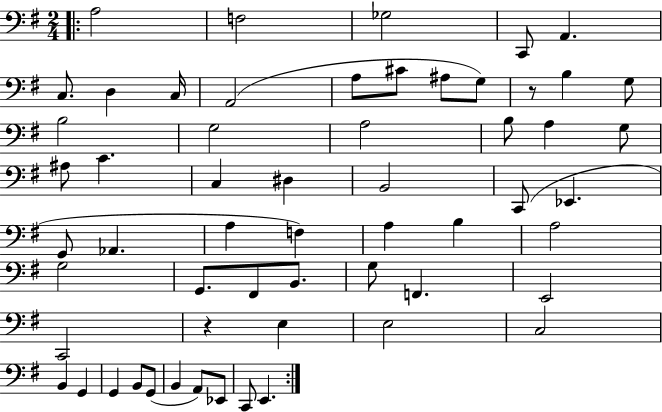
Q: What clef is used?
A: bass